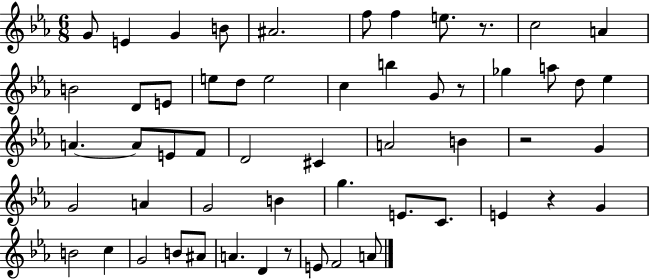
G4/e E4/q G4/q B4/e A#4/h. F5/e F5/q E5/e. R/e. C5/h A4/q B4/h D4/e E4/e E5/e D5/e E5/h C5/q B5/q G4/e R/e Gb5/q A5/e D5/e Eb5/q A4/q. A4/e E4/e F4/e D4/h C#4/q A4/h B4/q R/h G4/q G4/h A4/q G4/h B4/q G5/q. E4/e. C4/e. E4/q R/q G4/q B4/h C5/q G4/h B4/e A#4/e A4/q. D4/q R/e E4/e F4/h A4/e